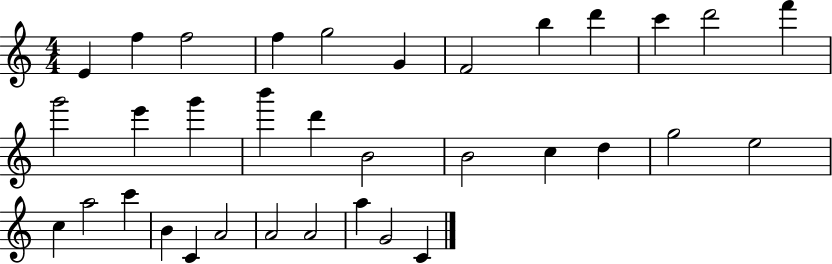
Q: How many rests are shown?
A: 0